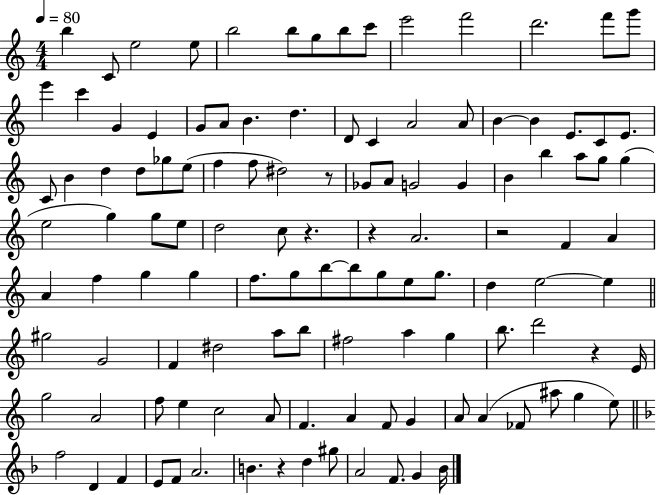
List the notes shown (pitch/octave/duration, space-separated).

B5/q C4/e E5/h E5/e B5/h B5/e G5/e B5/e C6/e E6/h F6/h D6/h. F6/e G6/e E6/q C6/q G4/q E4/q G4/e A4/e B4/q. D5/q. D4/e C4/q A4/h A4/e B4/q B4/q E4/e. C4/e E4/e. C4/e B4/q D5/q D5/e Gb5/e E5/e F5/q F5/e D#5/h R/e Gb4/e A4/e G4/h G4/q B4/q B5/q A5/e G5/e G5/q E5/h G5/q G5/e E5/e D5/h C5/e R/q. R/q A4/h. R/h F4/q A4/q A4/q F5/q G5/q G5/q F5/e. G5/e B5/e B5/e G5/e E5/e G5/e. D5/q E5/h E5/q G#5/h G4/h F4/q D#5/h A5/e B5/e F#5/h A5/q G5/q B5/e. D6/h R/q E4/s G5/h A4/h F5/e E5/q C5/h A4/e F4/q. A4/q F4/e G4/q A4/e A4/q Fb4/e A#5/e G5/q E5/e F5/h D4/q F4/q E4/e F4/e A4/h. B4/q. R/q D5/q G#5/e A4/h F4/e. G4/q Bb4/s